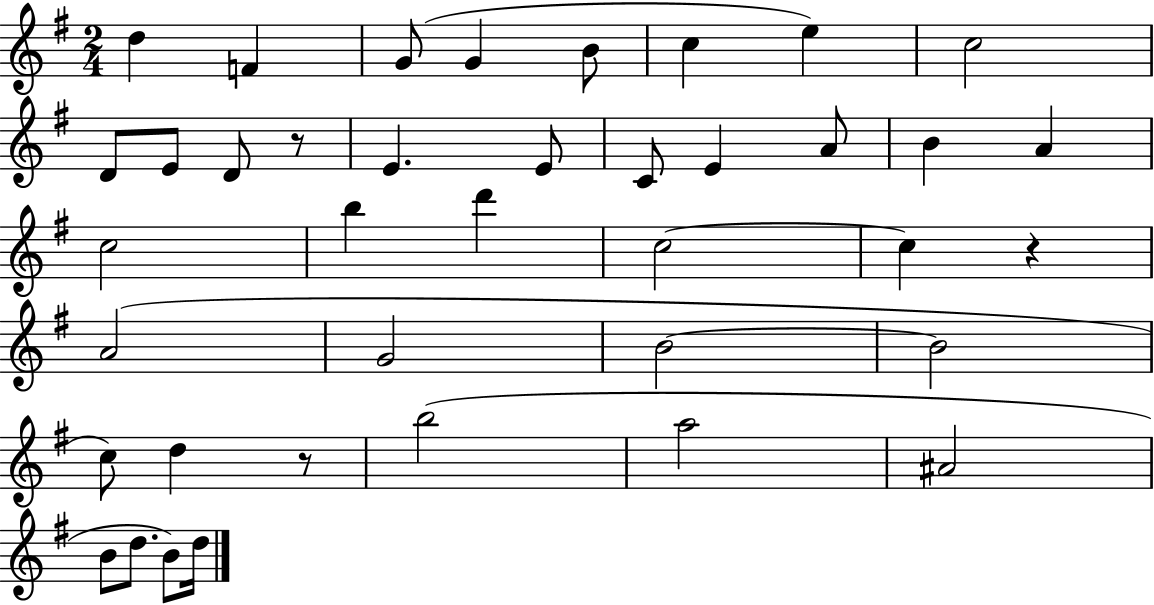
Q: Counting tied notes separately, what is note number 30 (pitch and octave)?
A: B5